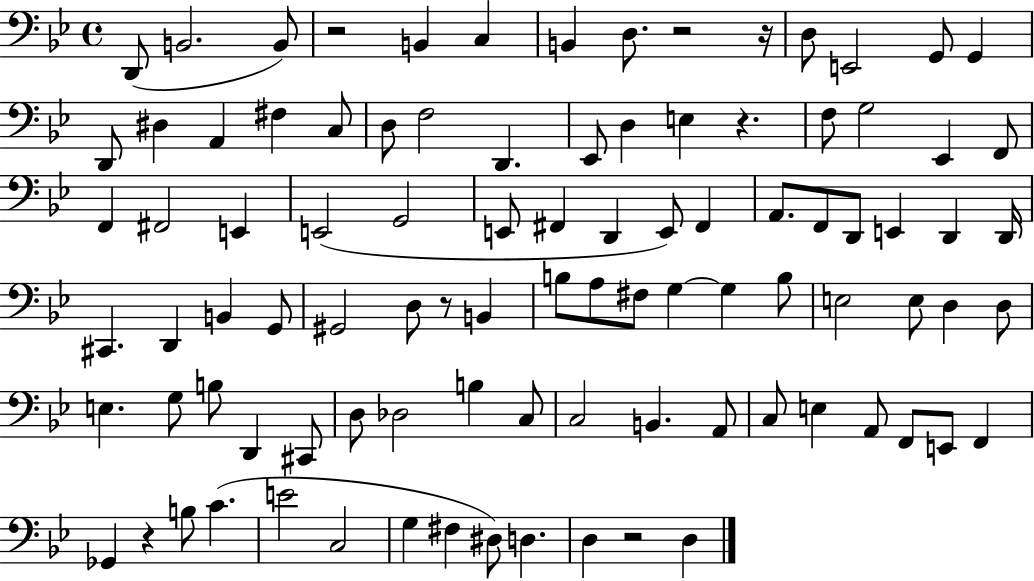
X:1
T:
M:C
L:1/8
K:Bb clef=bass
(D,, =B,,6 =B,,) | z4 =B,,2 C,2 | =B,,2 D,3/2 z4 z/2 | D, =E,,4 G,, G,,2 |
D,, ^D,2 A,,2 ^F,2 C, | D, F,4 D,,3 | E,, D,2 =E,2 z3 | F, G,4 E,,2 F,, |
F,,2 ^F,,4 =E,,2 | (=E,,4 G,,4 | =E,, ^F,,2 D,,2 =E,,) ^F,,2 | A,,3/2 F,, D,, =E,,2 D,,2 D,,/2 |
^C,,3 D,,2 =B,,2 G,, | ^G,,4 D, z =B,,2 | =B, A, ^F, G,2- G,2 =B, | =E,4 =E, D,2 D, |
=E,3 G, =B, D,,2 ^C,, | D, _D,4 =B,2 C, | C,4 =B,,3 A,, | C, =E,2 A,, F,, =E,, F,,2 |
_G,,2 z2 =B, (C3 | =E4 C,4 | G,2 ^F,2 ^D,) =D,3 | D,2 z4 D,2 |]